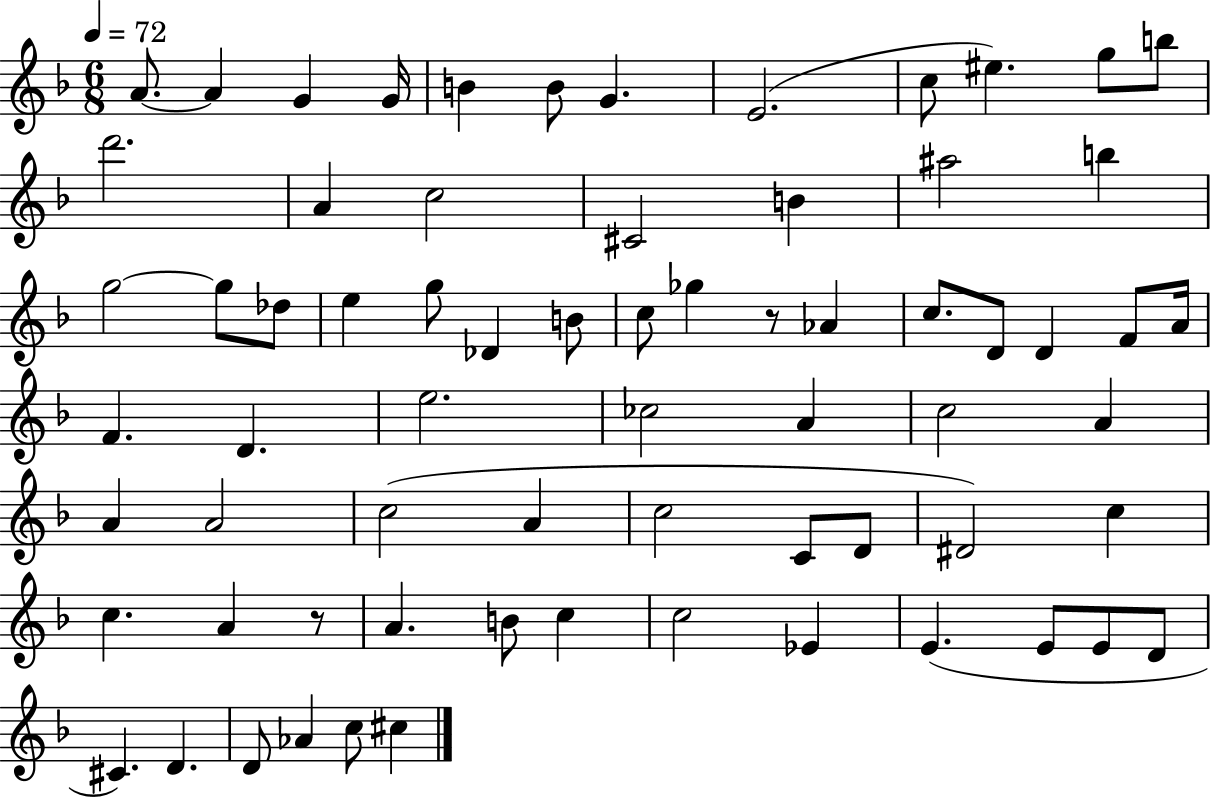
{
  \clef treble
  \numericTimeSignature
  \time 6/8
  \key f \major
  \tempo 4 = 72
  a'8.~ a'4 g'4 g'16 | b'4 b'8 g'4. | e'2.( | c''8 eis''4.) g''8 b''8 | \break d'''2. | a'4 c''2 | cis'2 b'4 | ais''2 b''4 | \break g''2~ g''8 des''8 | e''4 g''8 des'4 b'8 | c''8 ges''4 r8 aes'4 | c''8. d'8 d'4 f'8 a'16 | \break f'4. d'4. | e''2. | ces''2 a'4 | c''2 a'4 | \break a'4 a'2 | c''2( a'4 | c''2 c'8 d'8 | dis'2) c''4 | \break c''4. a'4 r8 | a'4. b'8 c''4 | c''2 ees'4 | e'4.( e'8 e'8 d'8 | \break cis'4.) d'4. | d'8 aes'4 c''8 cis''4 | \bar "|."
}